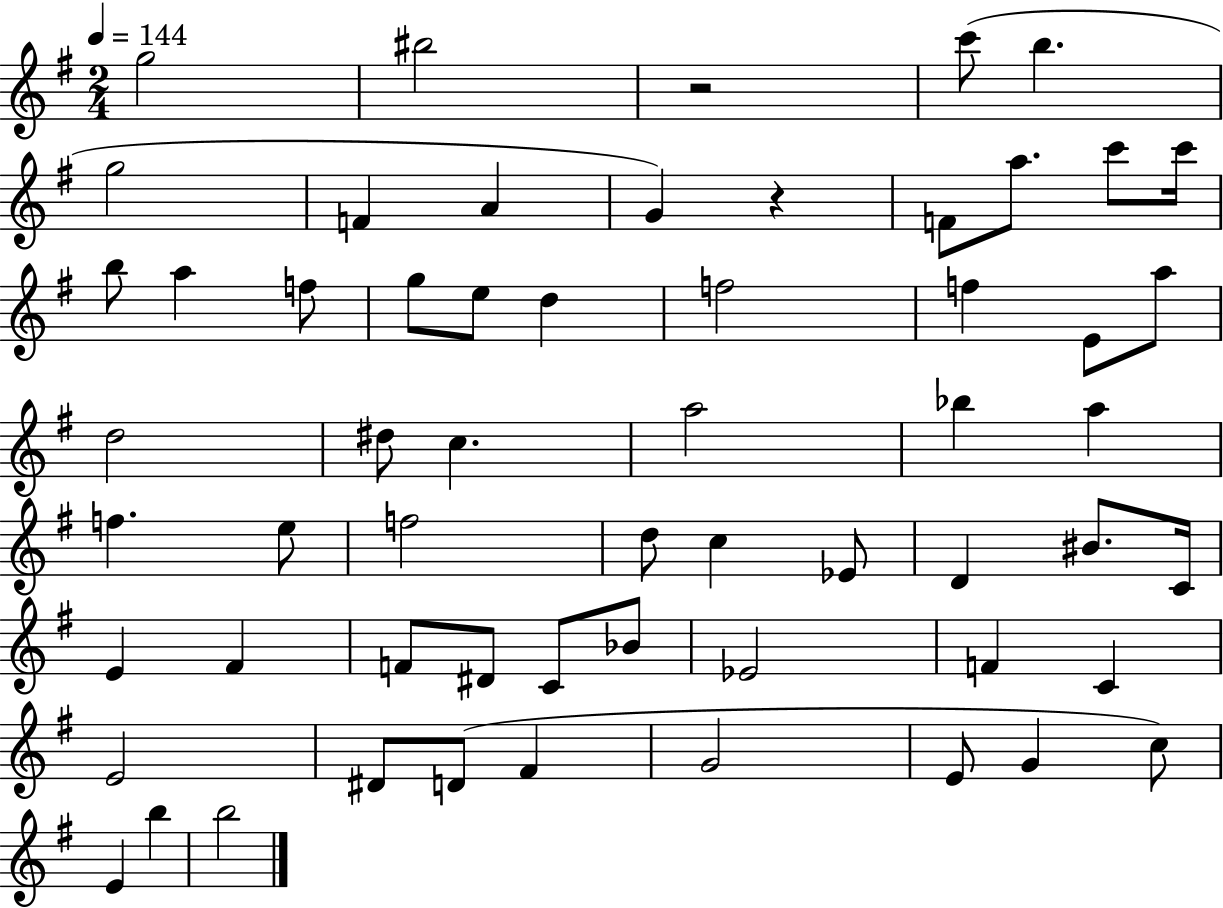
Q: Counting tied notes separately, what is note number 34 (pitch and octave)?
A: Eb4